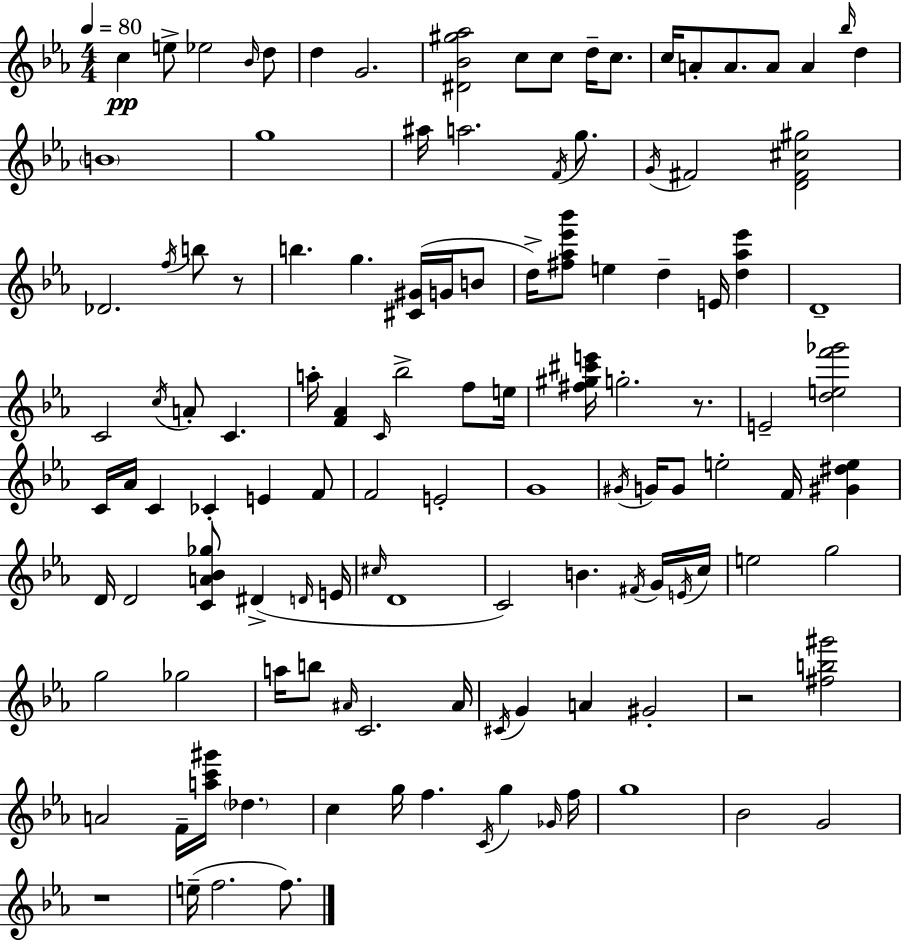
{
  \clef treble
  \numericTimeSignature
  \time 4/4
  \key ees \major
  \tempo 4 = 80
  c''4\pp e''8-> ees''2 \grace { bes'16 } d''8 | d''4 g'2. | <dis' bes' gis'' aes''>2 c''8 c''8 d''16-- c''8. | c''16 a'8-. a'8. a'8 a'4 \grace { bes''16 } d''4 | \break \parenthesize b'1 | g''1 | ais''16 a''2. \acciaccatura { f'16 } g''8. | \acciaccatura { g'16 } fis'2 <d' fis' cis'' gis''>2 | \break des'2. \acciaccatura { f''16 } b''8 r8 | b''4. g''4. <cis' gis'>16( g'16 b'8 | d''16->) <fis'' aes'' ees''' bes'''>8 e''4 d''4-- e'16 <d'' aes'' ees'''>4 | d'1-- | \break c'2 \acciaccatura { c''16 } a'8-. c'4. | a''16-. <f' aes'>4 \grace { c'16 } bes''2-> f''8 e''16 | <fis'' gis'' cis''' e'''>16 g''2.-. r8. | e'2-- <d'' e'' f''' ges'''>2 | \break c'16 aes'16 c'4 ces'4-. e'4 f'8 | f'2 e'2-. | g'1 | \acciaccatura { gis'16 } g'16 g'8 e''2-. f'16 <gis' dis'' e''>4 | \break d'16 d'2 <c' a' bes' ges''>8 dis'4->( \grace { d'16 } e'16 | \grace { cis''16 } d'1 | c'2) b'4. \acciaccatura { fis'16 } g'16 \acciaccatura { e'16 } c''16 | e''2 g''2 | \break g''2 ges''2 | a''16 b''8 \grace { ais'16 } c'2. ais'16 | \acciaccatura { cis'16 } g'4 a'4 gis'2-. | r2 <fis'' b'' gis'''>2 | \break a'2 f'16-- <a'' c''' gis'''>16 \parenthesize des''4. | c''4 g''16 f''4. \acciaccatura { c'16 } g''4 \grace { ges'16 } f''16 | g''1 | bes'2 g'2 | \break r1 | e''16--( f''2. f''8.) | \bar "|."
}